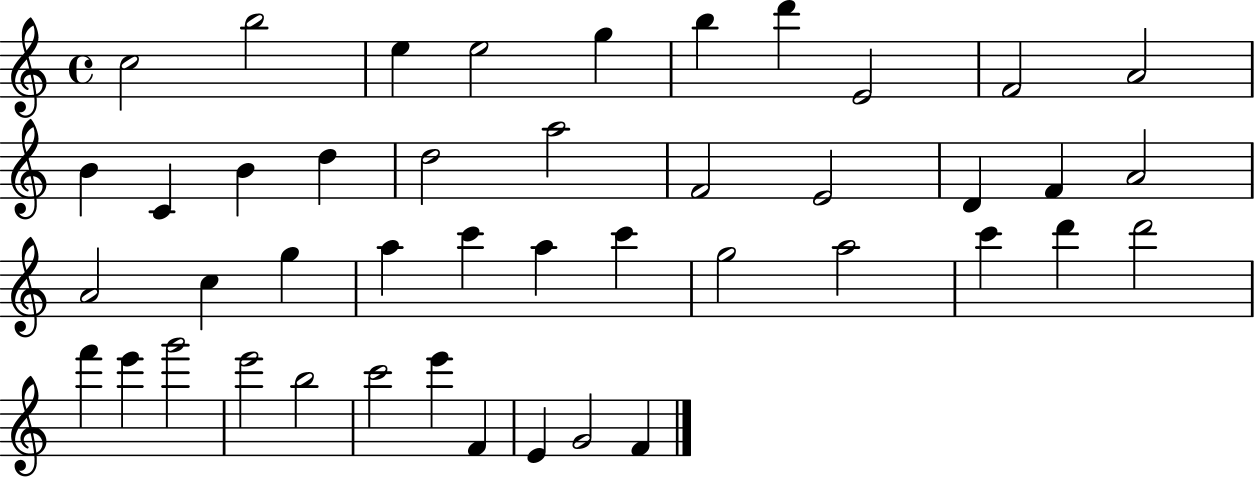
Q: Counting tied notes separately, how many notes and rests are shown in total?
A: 44